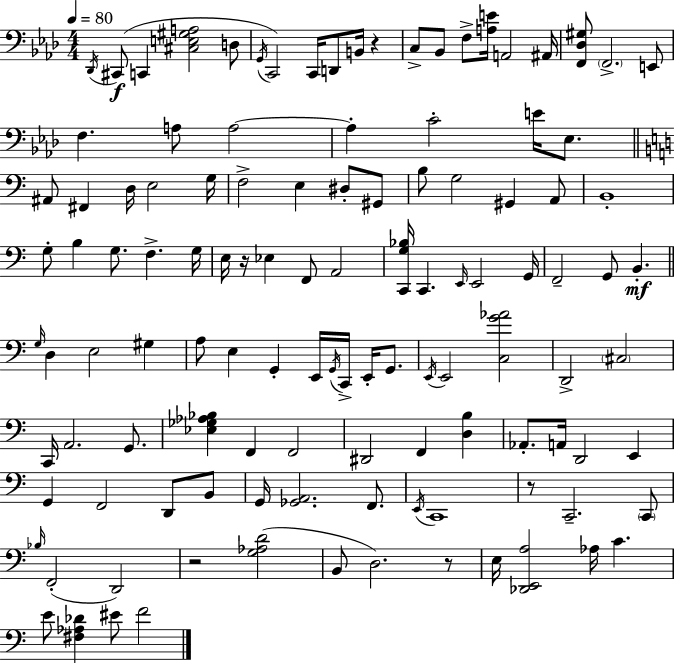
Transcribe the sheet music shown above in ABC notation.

X:1
T:
M:4/4
L:1/8
Q:1/4=80
K:Fm clef=bass
{/D,,/2} (!f!^C,, =C,,2 [^C,=E,^G,=A,]4 =D, | {/G,,/2} C,,4) C,,/2 =D,, =B,,/2 z2 | !accent!C, B,, !accent!F, [=A,=E]/2 =A,,4 ^A,,/2 | [F,,D,^G,] !accent!F,,6 =E,, |
F,3 =A, =A,4- | .=A,2 .C4 =E/2 _E,3/2 ||
K:C clef=bass
^A,, ^F,,2 D,/2 E,4 G,/2 | !accent!F,4 E,2 .^D, ^G,, | B, G,4 ^G,,2 A,, | .B,,8 |
.G, B,2 G,3/2 !accent!F,3 G,/2 | E,/2 z/2 _E,2 F,, A,,4 | [C,,G,_B,]/2 C,,3 {E,,/2} E,,4 G,,/2 | !tenuto!F,,4 G,, !mf!.B,,3 ||
K:Am clef=bass
{G,/2} D,2 E,4 ^G,2 | A, E,2 .G,,2 E,,/2 {/G,,/2} !accent!C,,/2 .E,,/2 G,,3/2 | {/E,,/2} E,,4 [C,G_A]4 | !accent!D,,4 ^C,4 |
C,,/2 A,,6 G,,3/2 | [_E,_G,_A,_B,]2 F,,2 F,,4 | ^D,,4 F,,2 [=D,B,]2 | ._A,,3/2 =A,,/2 D,,4 E,,2 |
G,,2 F,,4 D,, B,, | G,,/2 [_G,,A,,]6 F,,3/2 | {/E,,/2} C,,8 | z !tenuto!C,,6 C,, |
{_B,/2} (.F,,4 D,,4) | z4 ([G,_A,D]4 | B,, D,6) z | E,/2 [_D,,E,,A,]4 _A,/2 C3 |
E [^F,_A,_D]2 ^E =F4 |]